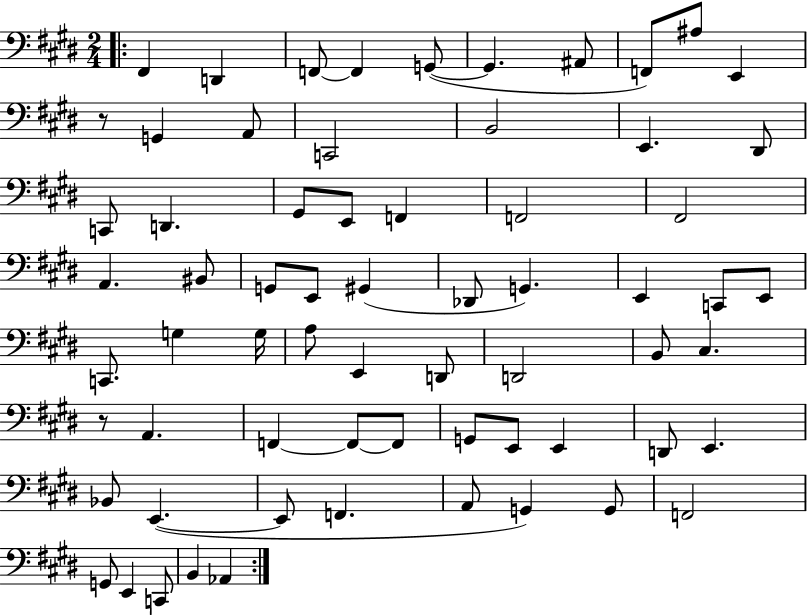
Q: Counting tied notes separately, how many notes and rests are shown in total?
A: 66